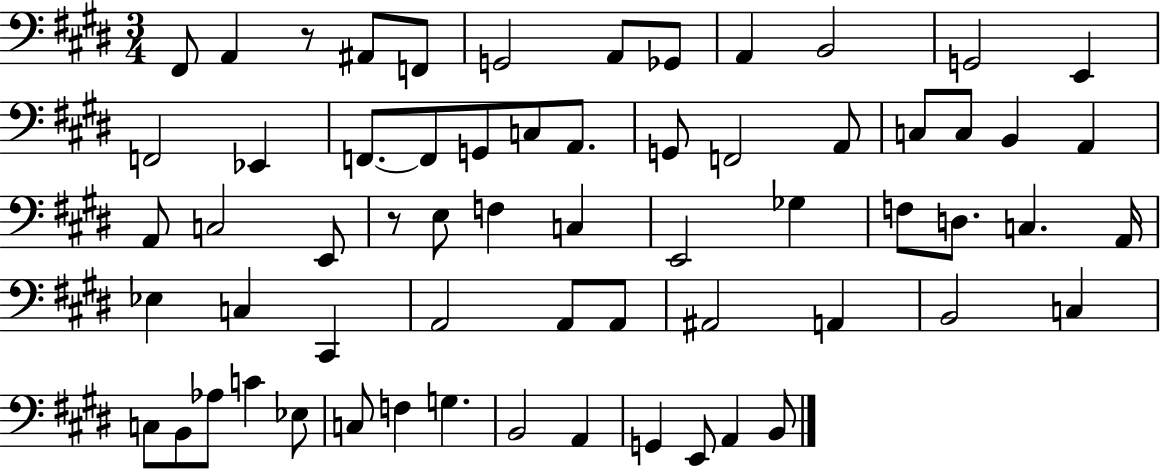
F#2/e A2/q R/e A#2/e F2/e G2/h A2/e Gb2/e A2/q B2/h G2/h E2/q F2/h Eb2/q F2/e. F2/e G2/e C3/e A2/e. G2/e F2/h A2/e C3/e C3/e B2/q A2/q A2/e C3/h E2/e R/e E3/e F3/q C3/q E2/h Gb3/q F3/e D3/e. C3/q. A2/s Eb3/q C3/q C#2/q A2/h A2/e A2/e A#2/h A2/q B2/h C3/q C3/e B2/e Ab3/e C4/q Eb3/e C3/e F3/q G3/q. B2/h A2/q G2/q E2/e A2/q B2/e